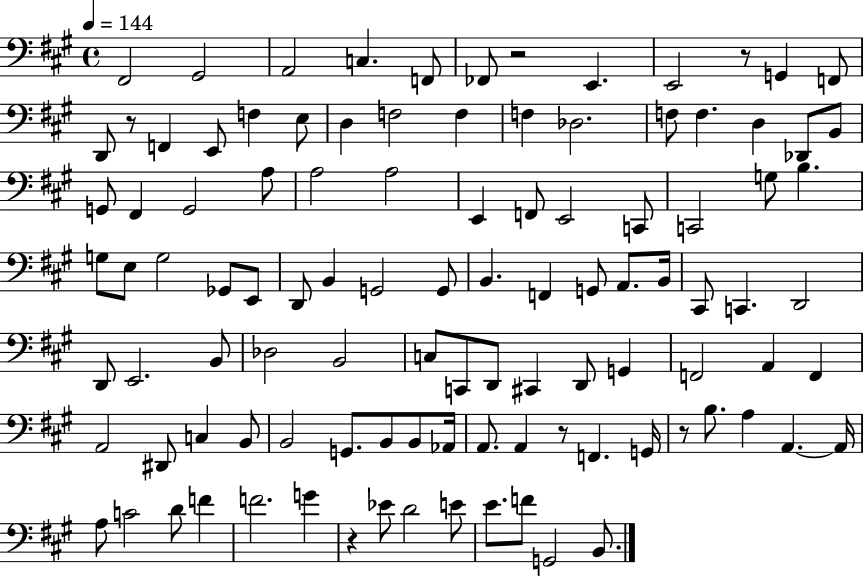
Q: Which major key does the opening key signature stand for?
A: A major